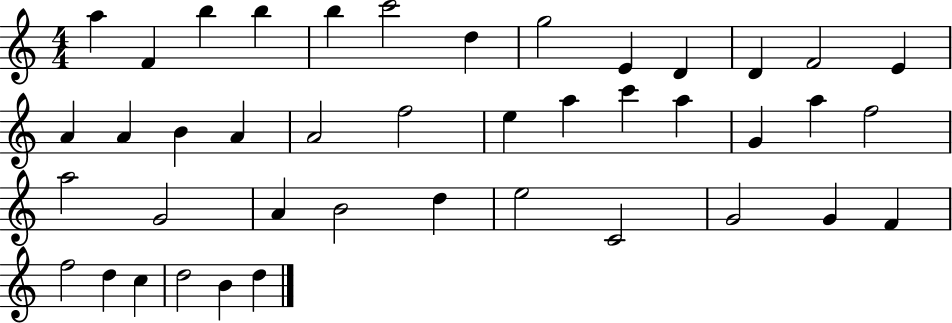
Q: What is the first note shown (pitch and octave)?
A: A5